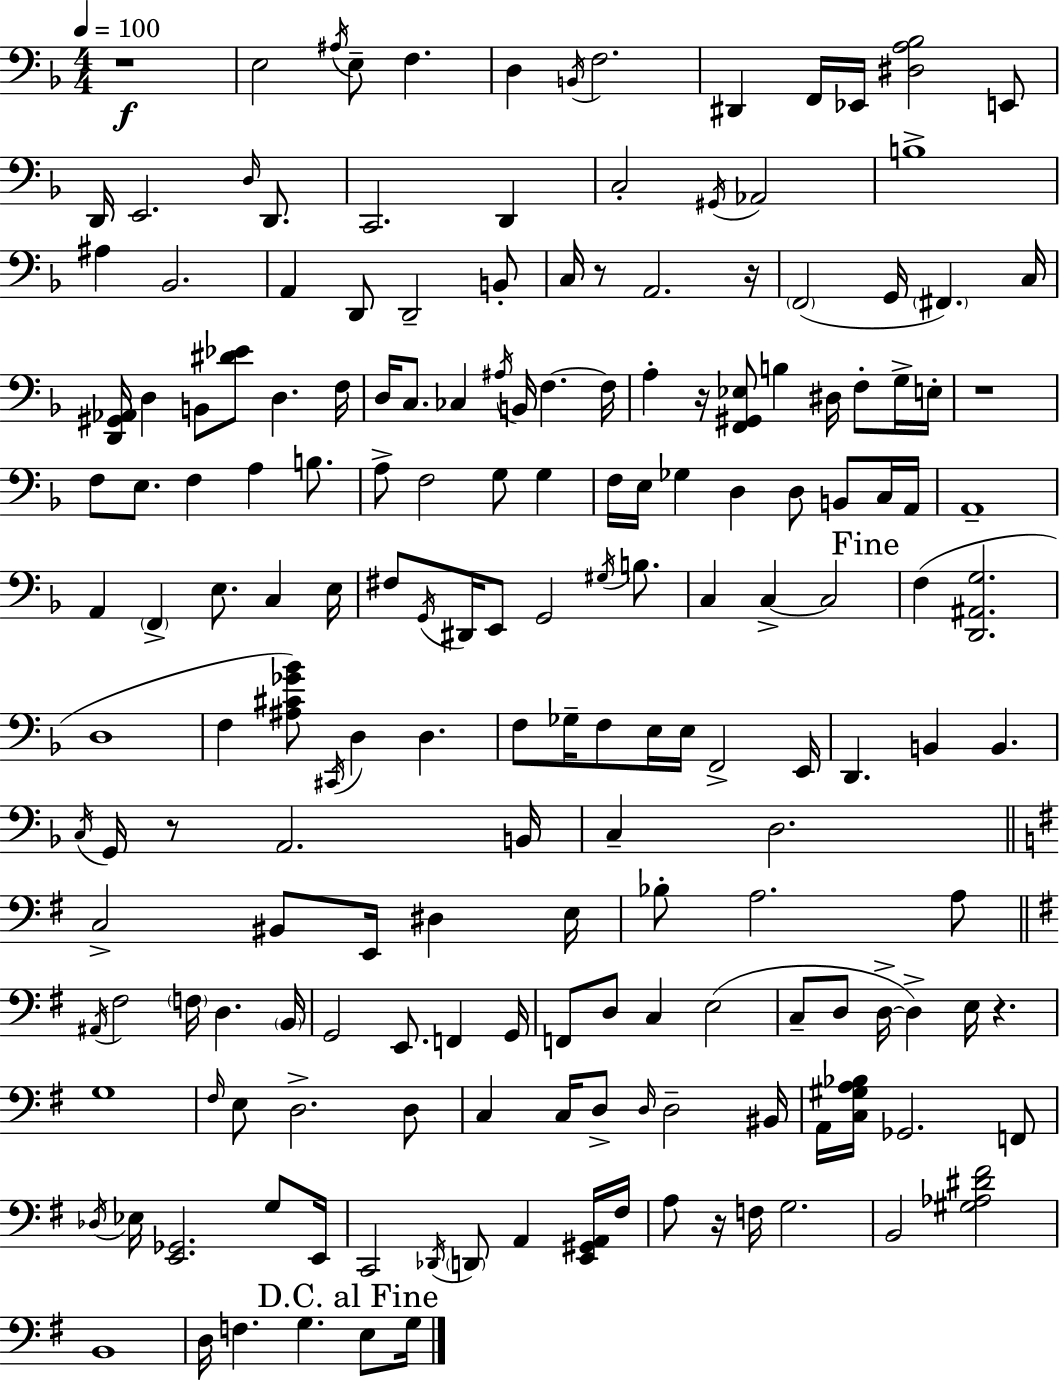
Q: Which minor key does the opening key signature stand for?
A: D minor